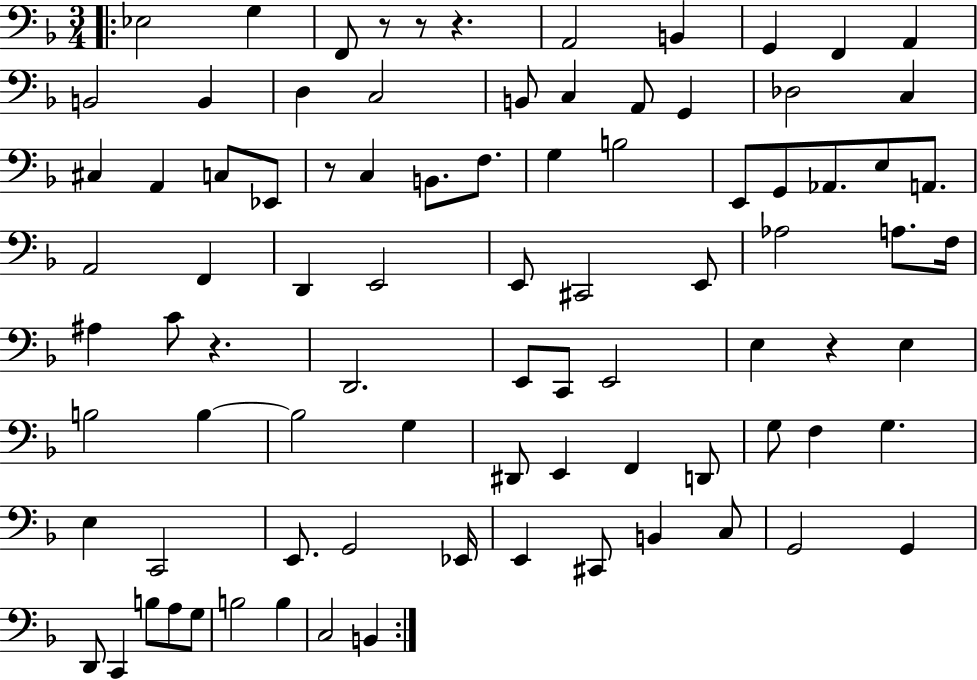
Eb3/h G3/q F2/e R/e R/e R/q. A2/h B2/q G2/q F2/q A2/q B2/h B2/q D3/q C3/h B2/e C3/q A2/e G2/q Db3/h C3/q C#3/q A2/q C3/e Eb2/e R/e C3/q B2/e. F3/e. G3/q B3/h E2/e G2/e Ab2/e. E3/e A2/e. A2/h F2/q D2/q E2/h E2/e C#2/h E2/e Ab3/h A3/e. F3/s A#3/q C4/e R/q. D2/h. E2/e C2/e E2/h E3/q R/q E3/q B3/h B3/q B3/h G3/q D#2/e E2/q F2/q D2/e G3/e F3/q G3/q. E3/q C2/h E2/e. G2/h Eb2/s E2/q C#2/e B2/q C3/e G2/h G2/q D2/e C2/q B3/e A3/e G3/e B3/h B3/q C3/h B2/q